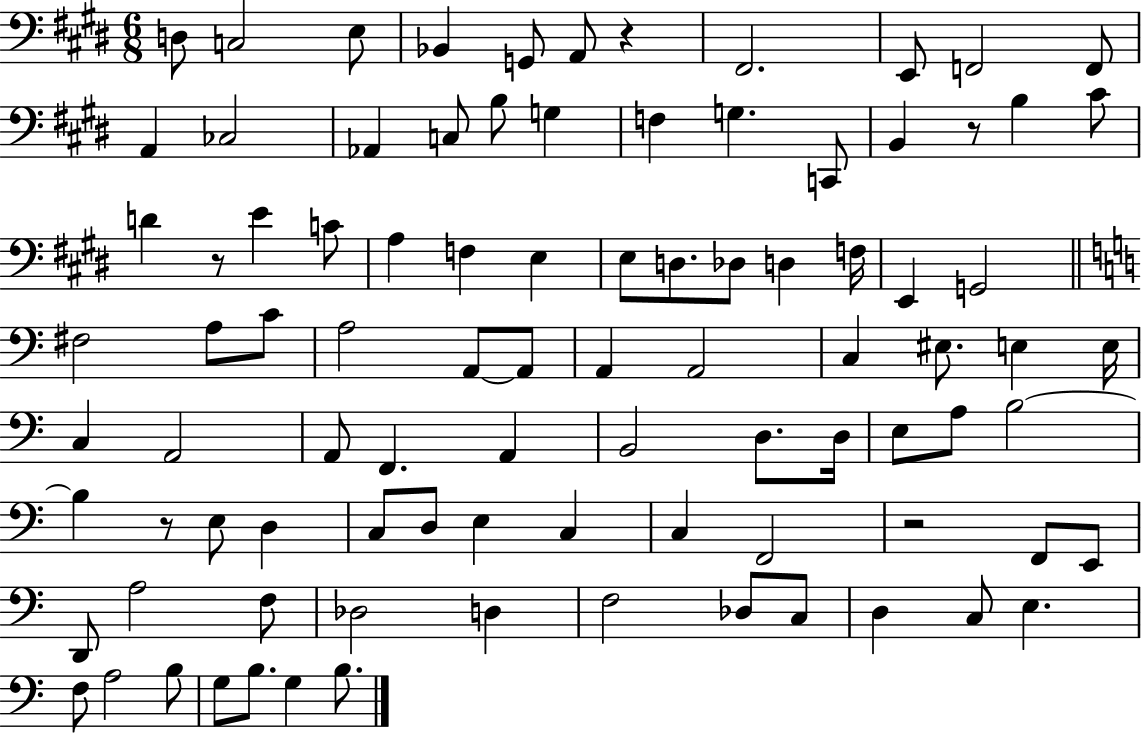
D3/e C3/h E3/e Bb2/q G2/e A2/e R/q F#2/h. E2/e F2/h F2/e A2/q Cb3/h Ab2/q C3/e B3/e G3/q F3/q G3/q. C2/e B2/q R/e B3/q C#4/e D4/q R/e E4/q C4/e A3/q F3/q E3/q E3/e D3/e. Db3/e D3/q F3/s E2/q G2/h F#3/h A3/e C4/e A3/h A2/e A2/e A2/q A2/h C3/q E#3/e. E3/q E3/s C3/q A2/h A2/e F2/q. A2/q B2/h D3/e. D3/s E3/e A3/e B3/h B3/q R/e E3/e D3/q C3/e D3/e E3/q C3/q C3/q F2/h R/h F2/e E2/e D2/e A3/h F3/e Db3/h D3/q F3/h Db3/e C3/e D3/q C3/e E3/q. F3/e A3/h B3/e G3/e B3/e. G3/q B3/e.